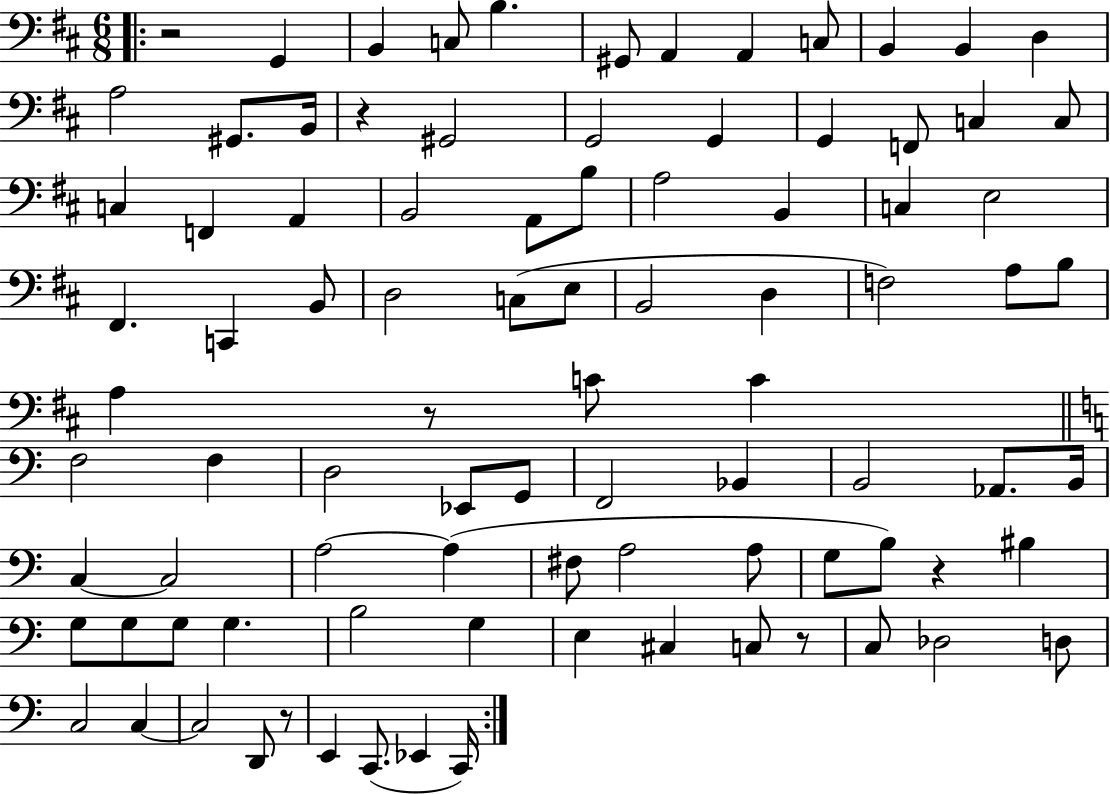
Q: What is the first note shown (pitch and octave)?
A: G2